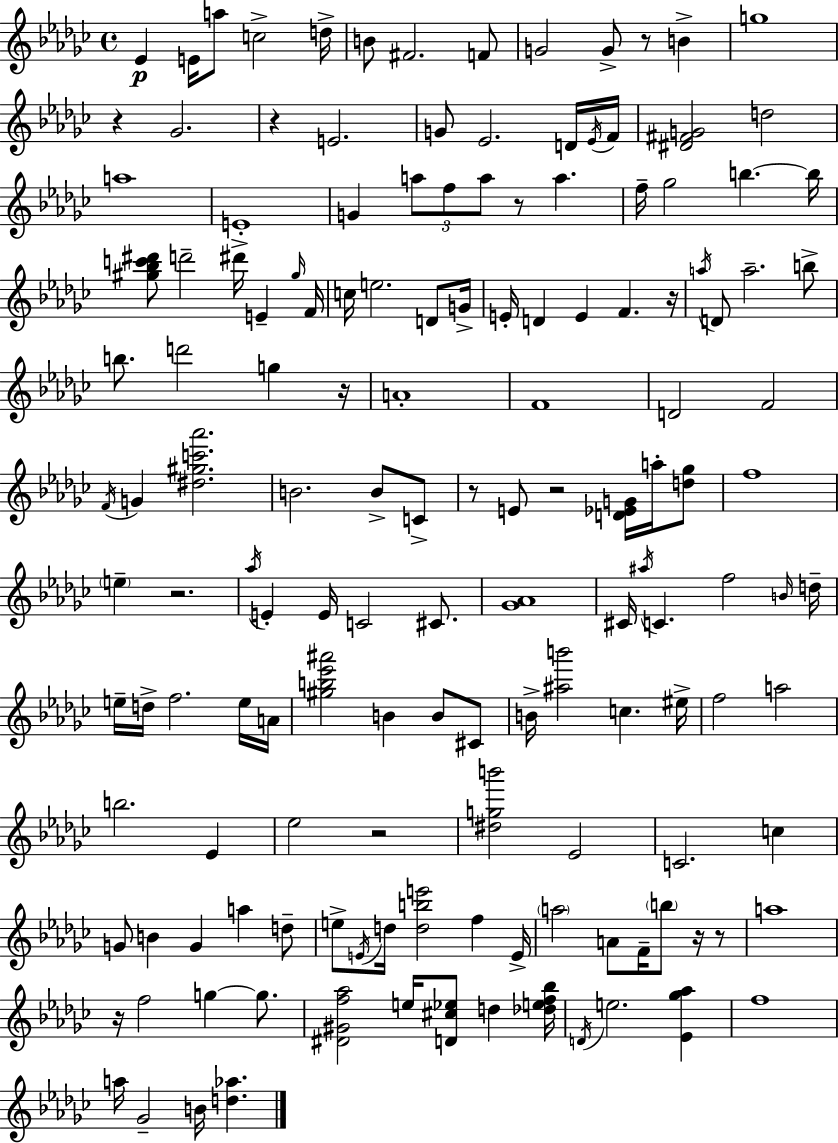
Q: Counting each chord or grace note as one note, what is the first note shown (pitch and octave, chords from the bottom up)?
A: Eb4